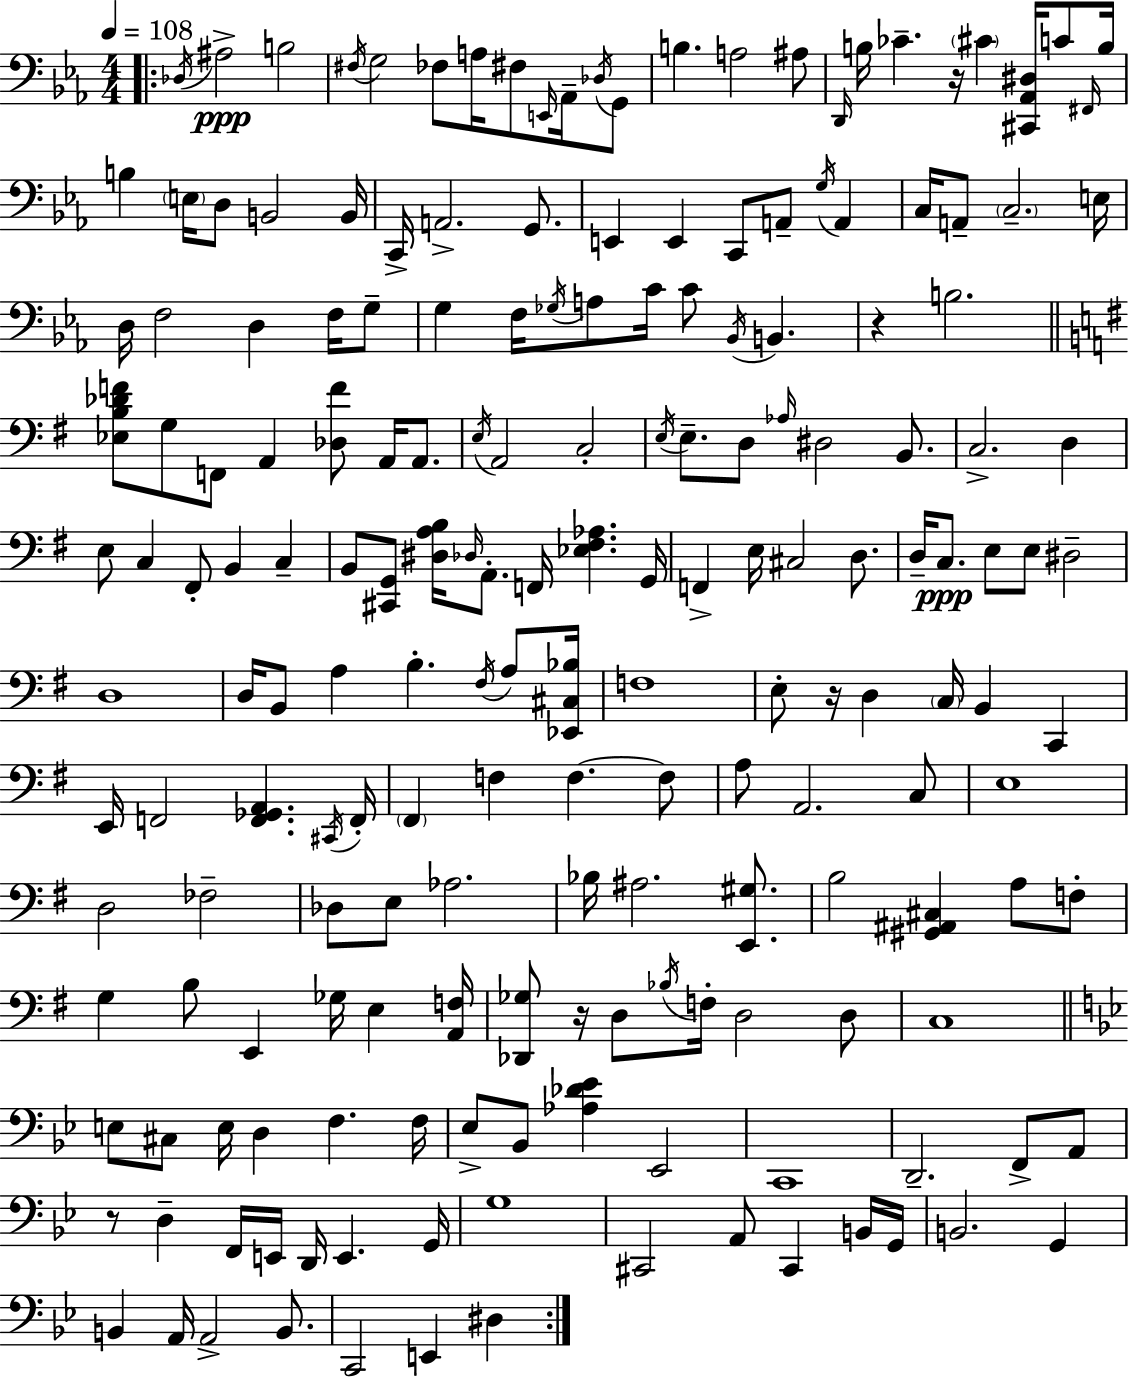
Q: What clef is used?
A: bass